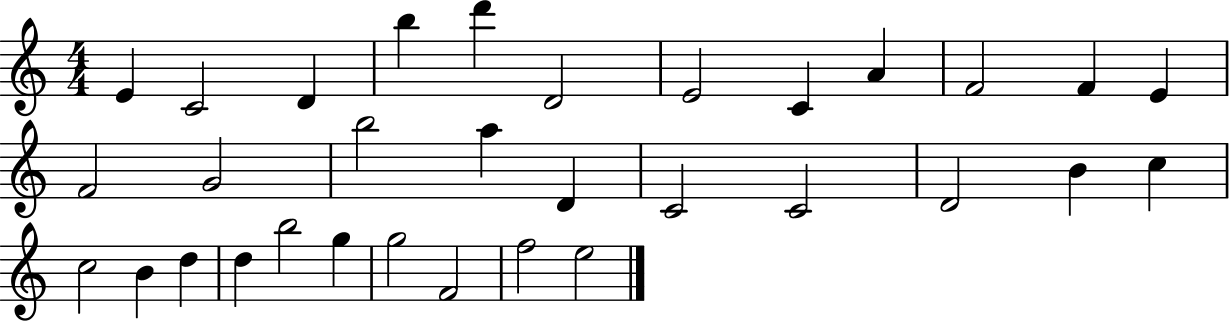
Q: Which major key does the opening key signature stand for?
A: C major